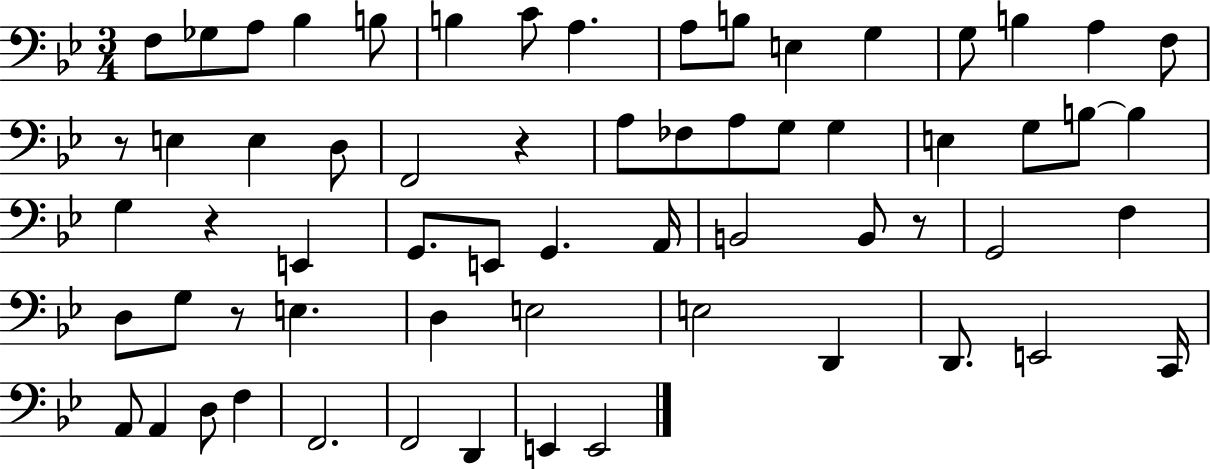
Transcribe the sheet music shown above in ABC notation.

X:1
T:
M:3/4
L:1/8
K:Bb clef=bass
F, _G, A, B,2 =B, | =B,2 C A,3 | A, =B, =E,2 G,2 | G, =B,2 A,2 F, |
z =E,2 =E,2 D, | F,,4 z2 | A, _F, A, G, G,2 | =E,2 G, =B,- =B,2 |
G,2 z2 =E,,2 | G,,3/2 =E,, G,,3 A,,/2 | =B,,4 =B,, z | G,,4 F,2 |
D, G, z =E,3 | D,2 =E,4 | =E,4 D,,2 | D,,3/2 =E,,4 C,,/2 |
A,, A,,2 D, F,2 | F,,6 | F,,4 D,,2 | =E,,2 =E,,4 |]